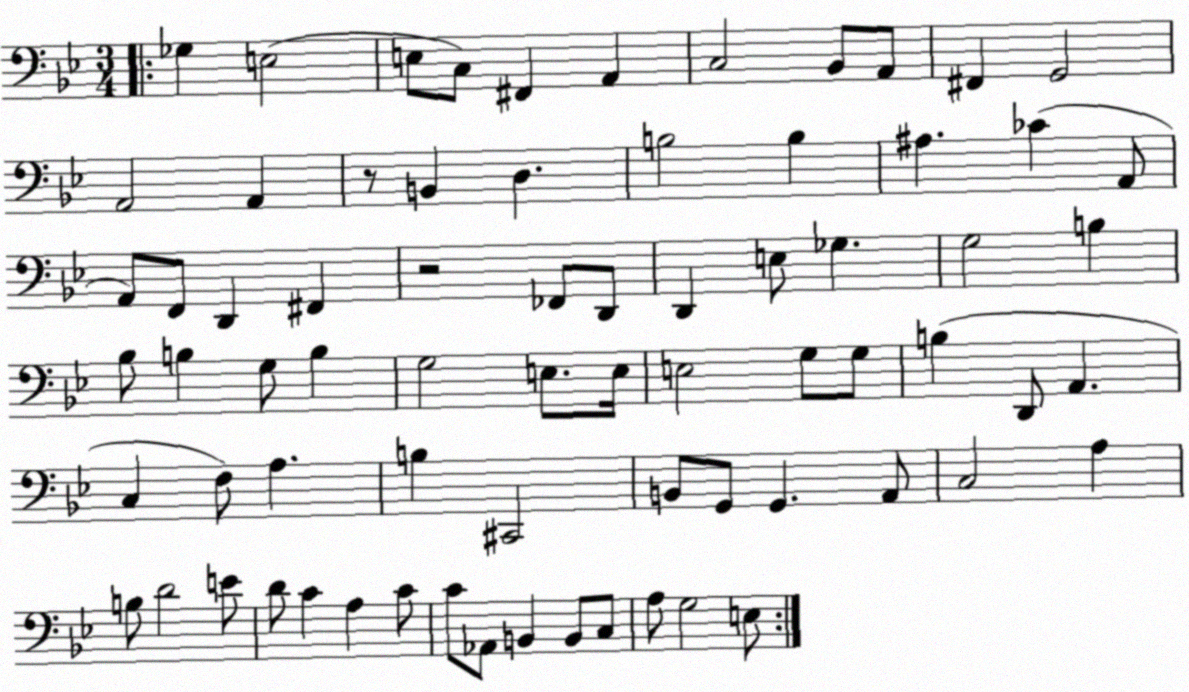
X:1
T:
M:3/4
L:1/8
K:Bb clef=bass
|: _G,2 (=E,4 | =E, C,) ^F,,2 A,,2 | C,4 B,, A,, | ^F,,2 G,,4 |
A,,4 A,,2 | z =B,,2 D,3 | =B,4 =B,2 | ^A,3 (_C2 =A,, |
A,,) F,, D,,2 ^F,,2 | z4 _F,, D,, | D,,2 =E, _G,3 | G,4 =B,2 |
B, =B,2 G, =B,2 | G,4 =E,3/2 =E,/2 | =E,4 G, G, | (=B,2 D,, A,,3 |
C,2 F,) A,3 | =B,2 ^C,,4 | =B,, G,, G,,3 A,, | C,4 A,2 |
=B, D4 =E | D C2 A,2 C | C _A,, =B,,2 =B,, C, | A, G,4 =E, :|